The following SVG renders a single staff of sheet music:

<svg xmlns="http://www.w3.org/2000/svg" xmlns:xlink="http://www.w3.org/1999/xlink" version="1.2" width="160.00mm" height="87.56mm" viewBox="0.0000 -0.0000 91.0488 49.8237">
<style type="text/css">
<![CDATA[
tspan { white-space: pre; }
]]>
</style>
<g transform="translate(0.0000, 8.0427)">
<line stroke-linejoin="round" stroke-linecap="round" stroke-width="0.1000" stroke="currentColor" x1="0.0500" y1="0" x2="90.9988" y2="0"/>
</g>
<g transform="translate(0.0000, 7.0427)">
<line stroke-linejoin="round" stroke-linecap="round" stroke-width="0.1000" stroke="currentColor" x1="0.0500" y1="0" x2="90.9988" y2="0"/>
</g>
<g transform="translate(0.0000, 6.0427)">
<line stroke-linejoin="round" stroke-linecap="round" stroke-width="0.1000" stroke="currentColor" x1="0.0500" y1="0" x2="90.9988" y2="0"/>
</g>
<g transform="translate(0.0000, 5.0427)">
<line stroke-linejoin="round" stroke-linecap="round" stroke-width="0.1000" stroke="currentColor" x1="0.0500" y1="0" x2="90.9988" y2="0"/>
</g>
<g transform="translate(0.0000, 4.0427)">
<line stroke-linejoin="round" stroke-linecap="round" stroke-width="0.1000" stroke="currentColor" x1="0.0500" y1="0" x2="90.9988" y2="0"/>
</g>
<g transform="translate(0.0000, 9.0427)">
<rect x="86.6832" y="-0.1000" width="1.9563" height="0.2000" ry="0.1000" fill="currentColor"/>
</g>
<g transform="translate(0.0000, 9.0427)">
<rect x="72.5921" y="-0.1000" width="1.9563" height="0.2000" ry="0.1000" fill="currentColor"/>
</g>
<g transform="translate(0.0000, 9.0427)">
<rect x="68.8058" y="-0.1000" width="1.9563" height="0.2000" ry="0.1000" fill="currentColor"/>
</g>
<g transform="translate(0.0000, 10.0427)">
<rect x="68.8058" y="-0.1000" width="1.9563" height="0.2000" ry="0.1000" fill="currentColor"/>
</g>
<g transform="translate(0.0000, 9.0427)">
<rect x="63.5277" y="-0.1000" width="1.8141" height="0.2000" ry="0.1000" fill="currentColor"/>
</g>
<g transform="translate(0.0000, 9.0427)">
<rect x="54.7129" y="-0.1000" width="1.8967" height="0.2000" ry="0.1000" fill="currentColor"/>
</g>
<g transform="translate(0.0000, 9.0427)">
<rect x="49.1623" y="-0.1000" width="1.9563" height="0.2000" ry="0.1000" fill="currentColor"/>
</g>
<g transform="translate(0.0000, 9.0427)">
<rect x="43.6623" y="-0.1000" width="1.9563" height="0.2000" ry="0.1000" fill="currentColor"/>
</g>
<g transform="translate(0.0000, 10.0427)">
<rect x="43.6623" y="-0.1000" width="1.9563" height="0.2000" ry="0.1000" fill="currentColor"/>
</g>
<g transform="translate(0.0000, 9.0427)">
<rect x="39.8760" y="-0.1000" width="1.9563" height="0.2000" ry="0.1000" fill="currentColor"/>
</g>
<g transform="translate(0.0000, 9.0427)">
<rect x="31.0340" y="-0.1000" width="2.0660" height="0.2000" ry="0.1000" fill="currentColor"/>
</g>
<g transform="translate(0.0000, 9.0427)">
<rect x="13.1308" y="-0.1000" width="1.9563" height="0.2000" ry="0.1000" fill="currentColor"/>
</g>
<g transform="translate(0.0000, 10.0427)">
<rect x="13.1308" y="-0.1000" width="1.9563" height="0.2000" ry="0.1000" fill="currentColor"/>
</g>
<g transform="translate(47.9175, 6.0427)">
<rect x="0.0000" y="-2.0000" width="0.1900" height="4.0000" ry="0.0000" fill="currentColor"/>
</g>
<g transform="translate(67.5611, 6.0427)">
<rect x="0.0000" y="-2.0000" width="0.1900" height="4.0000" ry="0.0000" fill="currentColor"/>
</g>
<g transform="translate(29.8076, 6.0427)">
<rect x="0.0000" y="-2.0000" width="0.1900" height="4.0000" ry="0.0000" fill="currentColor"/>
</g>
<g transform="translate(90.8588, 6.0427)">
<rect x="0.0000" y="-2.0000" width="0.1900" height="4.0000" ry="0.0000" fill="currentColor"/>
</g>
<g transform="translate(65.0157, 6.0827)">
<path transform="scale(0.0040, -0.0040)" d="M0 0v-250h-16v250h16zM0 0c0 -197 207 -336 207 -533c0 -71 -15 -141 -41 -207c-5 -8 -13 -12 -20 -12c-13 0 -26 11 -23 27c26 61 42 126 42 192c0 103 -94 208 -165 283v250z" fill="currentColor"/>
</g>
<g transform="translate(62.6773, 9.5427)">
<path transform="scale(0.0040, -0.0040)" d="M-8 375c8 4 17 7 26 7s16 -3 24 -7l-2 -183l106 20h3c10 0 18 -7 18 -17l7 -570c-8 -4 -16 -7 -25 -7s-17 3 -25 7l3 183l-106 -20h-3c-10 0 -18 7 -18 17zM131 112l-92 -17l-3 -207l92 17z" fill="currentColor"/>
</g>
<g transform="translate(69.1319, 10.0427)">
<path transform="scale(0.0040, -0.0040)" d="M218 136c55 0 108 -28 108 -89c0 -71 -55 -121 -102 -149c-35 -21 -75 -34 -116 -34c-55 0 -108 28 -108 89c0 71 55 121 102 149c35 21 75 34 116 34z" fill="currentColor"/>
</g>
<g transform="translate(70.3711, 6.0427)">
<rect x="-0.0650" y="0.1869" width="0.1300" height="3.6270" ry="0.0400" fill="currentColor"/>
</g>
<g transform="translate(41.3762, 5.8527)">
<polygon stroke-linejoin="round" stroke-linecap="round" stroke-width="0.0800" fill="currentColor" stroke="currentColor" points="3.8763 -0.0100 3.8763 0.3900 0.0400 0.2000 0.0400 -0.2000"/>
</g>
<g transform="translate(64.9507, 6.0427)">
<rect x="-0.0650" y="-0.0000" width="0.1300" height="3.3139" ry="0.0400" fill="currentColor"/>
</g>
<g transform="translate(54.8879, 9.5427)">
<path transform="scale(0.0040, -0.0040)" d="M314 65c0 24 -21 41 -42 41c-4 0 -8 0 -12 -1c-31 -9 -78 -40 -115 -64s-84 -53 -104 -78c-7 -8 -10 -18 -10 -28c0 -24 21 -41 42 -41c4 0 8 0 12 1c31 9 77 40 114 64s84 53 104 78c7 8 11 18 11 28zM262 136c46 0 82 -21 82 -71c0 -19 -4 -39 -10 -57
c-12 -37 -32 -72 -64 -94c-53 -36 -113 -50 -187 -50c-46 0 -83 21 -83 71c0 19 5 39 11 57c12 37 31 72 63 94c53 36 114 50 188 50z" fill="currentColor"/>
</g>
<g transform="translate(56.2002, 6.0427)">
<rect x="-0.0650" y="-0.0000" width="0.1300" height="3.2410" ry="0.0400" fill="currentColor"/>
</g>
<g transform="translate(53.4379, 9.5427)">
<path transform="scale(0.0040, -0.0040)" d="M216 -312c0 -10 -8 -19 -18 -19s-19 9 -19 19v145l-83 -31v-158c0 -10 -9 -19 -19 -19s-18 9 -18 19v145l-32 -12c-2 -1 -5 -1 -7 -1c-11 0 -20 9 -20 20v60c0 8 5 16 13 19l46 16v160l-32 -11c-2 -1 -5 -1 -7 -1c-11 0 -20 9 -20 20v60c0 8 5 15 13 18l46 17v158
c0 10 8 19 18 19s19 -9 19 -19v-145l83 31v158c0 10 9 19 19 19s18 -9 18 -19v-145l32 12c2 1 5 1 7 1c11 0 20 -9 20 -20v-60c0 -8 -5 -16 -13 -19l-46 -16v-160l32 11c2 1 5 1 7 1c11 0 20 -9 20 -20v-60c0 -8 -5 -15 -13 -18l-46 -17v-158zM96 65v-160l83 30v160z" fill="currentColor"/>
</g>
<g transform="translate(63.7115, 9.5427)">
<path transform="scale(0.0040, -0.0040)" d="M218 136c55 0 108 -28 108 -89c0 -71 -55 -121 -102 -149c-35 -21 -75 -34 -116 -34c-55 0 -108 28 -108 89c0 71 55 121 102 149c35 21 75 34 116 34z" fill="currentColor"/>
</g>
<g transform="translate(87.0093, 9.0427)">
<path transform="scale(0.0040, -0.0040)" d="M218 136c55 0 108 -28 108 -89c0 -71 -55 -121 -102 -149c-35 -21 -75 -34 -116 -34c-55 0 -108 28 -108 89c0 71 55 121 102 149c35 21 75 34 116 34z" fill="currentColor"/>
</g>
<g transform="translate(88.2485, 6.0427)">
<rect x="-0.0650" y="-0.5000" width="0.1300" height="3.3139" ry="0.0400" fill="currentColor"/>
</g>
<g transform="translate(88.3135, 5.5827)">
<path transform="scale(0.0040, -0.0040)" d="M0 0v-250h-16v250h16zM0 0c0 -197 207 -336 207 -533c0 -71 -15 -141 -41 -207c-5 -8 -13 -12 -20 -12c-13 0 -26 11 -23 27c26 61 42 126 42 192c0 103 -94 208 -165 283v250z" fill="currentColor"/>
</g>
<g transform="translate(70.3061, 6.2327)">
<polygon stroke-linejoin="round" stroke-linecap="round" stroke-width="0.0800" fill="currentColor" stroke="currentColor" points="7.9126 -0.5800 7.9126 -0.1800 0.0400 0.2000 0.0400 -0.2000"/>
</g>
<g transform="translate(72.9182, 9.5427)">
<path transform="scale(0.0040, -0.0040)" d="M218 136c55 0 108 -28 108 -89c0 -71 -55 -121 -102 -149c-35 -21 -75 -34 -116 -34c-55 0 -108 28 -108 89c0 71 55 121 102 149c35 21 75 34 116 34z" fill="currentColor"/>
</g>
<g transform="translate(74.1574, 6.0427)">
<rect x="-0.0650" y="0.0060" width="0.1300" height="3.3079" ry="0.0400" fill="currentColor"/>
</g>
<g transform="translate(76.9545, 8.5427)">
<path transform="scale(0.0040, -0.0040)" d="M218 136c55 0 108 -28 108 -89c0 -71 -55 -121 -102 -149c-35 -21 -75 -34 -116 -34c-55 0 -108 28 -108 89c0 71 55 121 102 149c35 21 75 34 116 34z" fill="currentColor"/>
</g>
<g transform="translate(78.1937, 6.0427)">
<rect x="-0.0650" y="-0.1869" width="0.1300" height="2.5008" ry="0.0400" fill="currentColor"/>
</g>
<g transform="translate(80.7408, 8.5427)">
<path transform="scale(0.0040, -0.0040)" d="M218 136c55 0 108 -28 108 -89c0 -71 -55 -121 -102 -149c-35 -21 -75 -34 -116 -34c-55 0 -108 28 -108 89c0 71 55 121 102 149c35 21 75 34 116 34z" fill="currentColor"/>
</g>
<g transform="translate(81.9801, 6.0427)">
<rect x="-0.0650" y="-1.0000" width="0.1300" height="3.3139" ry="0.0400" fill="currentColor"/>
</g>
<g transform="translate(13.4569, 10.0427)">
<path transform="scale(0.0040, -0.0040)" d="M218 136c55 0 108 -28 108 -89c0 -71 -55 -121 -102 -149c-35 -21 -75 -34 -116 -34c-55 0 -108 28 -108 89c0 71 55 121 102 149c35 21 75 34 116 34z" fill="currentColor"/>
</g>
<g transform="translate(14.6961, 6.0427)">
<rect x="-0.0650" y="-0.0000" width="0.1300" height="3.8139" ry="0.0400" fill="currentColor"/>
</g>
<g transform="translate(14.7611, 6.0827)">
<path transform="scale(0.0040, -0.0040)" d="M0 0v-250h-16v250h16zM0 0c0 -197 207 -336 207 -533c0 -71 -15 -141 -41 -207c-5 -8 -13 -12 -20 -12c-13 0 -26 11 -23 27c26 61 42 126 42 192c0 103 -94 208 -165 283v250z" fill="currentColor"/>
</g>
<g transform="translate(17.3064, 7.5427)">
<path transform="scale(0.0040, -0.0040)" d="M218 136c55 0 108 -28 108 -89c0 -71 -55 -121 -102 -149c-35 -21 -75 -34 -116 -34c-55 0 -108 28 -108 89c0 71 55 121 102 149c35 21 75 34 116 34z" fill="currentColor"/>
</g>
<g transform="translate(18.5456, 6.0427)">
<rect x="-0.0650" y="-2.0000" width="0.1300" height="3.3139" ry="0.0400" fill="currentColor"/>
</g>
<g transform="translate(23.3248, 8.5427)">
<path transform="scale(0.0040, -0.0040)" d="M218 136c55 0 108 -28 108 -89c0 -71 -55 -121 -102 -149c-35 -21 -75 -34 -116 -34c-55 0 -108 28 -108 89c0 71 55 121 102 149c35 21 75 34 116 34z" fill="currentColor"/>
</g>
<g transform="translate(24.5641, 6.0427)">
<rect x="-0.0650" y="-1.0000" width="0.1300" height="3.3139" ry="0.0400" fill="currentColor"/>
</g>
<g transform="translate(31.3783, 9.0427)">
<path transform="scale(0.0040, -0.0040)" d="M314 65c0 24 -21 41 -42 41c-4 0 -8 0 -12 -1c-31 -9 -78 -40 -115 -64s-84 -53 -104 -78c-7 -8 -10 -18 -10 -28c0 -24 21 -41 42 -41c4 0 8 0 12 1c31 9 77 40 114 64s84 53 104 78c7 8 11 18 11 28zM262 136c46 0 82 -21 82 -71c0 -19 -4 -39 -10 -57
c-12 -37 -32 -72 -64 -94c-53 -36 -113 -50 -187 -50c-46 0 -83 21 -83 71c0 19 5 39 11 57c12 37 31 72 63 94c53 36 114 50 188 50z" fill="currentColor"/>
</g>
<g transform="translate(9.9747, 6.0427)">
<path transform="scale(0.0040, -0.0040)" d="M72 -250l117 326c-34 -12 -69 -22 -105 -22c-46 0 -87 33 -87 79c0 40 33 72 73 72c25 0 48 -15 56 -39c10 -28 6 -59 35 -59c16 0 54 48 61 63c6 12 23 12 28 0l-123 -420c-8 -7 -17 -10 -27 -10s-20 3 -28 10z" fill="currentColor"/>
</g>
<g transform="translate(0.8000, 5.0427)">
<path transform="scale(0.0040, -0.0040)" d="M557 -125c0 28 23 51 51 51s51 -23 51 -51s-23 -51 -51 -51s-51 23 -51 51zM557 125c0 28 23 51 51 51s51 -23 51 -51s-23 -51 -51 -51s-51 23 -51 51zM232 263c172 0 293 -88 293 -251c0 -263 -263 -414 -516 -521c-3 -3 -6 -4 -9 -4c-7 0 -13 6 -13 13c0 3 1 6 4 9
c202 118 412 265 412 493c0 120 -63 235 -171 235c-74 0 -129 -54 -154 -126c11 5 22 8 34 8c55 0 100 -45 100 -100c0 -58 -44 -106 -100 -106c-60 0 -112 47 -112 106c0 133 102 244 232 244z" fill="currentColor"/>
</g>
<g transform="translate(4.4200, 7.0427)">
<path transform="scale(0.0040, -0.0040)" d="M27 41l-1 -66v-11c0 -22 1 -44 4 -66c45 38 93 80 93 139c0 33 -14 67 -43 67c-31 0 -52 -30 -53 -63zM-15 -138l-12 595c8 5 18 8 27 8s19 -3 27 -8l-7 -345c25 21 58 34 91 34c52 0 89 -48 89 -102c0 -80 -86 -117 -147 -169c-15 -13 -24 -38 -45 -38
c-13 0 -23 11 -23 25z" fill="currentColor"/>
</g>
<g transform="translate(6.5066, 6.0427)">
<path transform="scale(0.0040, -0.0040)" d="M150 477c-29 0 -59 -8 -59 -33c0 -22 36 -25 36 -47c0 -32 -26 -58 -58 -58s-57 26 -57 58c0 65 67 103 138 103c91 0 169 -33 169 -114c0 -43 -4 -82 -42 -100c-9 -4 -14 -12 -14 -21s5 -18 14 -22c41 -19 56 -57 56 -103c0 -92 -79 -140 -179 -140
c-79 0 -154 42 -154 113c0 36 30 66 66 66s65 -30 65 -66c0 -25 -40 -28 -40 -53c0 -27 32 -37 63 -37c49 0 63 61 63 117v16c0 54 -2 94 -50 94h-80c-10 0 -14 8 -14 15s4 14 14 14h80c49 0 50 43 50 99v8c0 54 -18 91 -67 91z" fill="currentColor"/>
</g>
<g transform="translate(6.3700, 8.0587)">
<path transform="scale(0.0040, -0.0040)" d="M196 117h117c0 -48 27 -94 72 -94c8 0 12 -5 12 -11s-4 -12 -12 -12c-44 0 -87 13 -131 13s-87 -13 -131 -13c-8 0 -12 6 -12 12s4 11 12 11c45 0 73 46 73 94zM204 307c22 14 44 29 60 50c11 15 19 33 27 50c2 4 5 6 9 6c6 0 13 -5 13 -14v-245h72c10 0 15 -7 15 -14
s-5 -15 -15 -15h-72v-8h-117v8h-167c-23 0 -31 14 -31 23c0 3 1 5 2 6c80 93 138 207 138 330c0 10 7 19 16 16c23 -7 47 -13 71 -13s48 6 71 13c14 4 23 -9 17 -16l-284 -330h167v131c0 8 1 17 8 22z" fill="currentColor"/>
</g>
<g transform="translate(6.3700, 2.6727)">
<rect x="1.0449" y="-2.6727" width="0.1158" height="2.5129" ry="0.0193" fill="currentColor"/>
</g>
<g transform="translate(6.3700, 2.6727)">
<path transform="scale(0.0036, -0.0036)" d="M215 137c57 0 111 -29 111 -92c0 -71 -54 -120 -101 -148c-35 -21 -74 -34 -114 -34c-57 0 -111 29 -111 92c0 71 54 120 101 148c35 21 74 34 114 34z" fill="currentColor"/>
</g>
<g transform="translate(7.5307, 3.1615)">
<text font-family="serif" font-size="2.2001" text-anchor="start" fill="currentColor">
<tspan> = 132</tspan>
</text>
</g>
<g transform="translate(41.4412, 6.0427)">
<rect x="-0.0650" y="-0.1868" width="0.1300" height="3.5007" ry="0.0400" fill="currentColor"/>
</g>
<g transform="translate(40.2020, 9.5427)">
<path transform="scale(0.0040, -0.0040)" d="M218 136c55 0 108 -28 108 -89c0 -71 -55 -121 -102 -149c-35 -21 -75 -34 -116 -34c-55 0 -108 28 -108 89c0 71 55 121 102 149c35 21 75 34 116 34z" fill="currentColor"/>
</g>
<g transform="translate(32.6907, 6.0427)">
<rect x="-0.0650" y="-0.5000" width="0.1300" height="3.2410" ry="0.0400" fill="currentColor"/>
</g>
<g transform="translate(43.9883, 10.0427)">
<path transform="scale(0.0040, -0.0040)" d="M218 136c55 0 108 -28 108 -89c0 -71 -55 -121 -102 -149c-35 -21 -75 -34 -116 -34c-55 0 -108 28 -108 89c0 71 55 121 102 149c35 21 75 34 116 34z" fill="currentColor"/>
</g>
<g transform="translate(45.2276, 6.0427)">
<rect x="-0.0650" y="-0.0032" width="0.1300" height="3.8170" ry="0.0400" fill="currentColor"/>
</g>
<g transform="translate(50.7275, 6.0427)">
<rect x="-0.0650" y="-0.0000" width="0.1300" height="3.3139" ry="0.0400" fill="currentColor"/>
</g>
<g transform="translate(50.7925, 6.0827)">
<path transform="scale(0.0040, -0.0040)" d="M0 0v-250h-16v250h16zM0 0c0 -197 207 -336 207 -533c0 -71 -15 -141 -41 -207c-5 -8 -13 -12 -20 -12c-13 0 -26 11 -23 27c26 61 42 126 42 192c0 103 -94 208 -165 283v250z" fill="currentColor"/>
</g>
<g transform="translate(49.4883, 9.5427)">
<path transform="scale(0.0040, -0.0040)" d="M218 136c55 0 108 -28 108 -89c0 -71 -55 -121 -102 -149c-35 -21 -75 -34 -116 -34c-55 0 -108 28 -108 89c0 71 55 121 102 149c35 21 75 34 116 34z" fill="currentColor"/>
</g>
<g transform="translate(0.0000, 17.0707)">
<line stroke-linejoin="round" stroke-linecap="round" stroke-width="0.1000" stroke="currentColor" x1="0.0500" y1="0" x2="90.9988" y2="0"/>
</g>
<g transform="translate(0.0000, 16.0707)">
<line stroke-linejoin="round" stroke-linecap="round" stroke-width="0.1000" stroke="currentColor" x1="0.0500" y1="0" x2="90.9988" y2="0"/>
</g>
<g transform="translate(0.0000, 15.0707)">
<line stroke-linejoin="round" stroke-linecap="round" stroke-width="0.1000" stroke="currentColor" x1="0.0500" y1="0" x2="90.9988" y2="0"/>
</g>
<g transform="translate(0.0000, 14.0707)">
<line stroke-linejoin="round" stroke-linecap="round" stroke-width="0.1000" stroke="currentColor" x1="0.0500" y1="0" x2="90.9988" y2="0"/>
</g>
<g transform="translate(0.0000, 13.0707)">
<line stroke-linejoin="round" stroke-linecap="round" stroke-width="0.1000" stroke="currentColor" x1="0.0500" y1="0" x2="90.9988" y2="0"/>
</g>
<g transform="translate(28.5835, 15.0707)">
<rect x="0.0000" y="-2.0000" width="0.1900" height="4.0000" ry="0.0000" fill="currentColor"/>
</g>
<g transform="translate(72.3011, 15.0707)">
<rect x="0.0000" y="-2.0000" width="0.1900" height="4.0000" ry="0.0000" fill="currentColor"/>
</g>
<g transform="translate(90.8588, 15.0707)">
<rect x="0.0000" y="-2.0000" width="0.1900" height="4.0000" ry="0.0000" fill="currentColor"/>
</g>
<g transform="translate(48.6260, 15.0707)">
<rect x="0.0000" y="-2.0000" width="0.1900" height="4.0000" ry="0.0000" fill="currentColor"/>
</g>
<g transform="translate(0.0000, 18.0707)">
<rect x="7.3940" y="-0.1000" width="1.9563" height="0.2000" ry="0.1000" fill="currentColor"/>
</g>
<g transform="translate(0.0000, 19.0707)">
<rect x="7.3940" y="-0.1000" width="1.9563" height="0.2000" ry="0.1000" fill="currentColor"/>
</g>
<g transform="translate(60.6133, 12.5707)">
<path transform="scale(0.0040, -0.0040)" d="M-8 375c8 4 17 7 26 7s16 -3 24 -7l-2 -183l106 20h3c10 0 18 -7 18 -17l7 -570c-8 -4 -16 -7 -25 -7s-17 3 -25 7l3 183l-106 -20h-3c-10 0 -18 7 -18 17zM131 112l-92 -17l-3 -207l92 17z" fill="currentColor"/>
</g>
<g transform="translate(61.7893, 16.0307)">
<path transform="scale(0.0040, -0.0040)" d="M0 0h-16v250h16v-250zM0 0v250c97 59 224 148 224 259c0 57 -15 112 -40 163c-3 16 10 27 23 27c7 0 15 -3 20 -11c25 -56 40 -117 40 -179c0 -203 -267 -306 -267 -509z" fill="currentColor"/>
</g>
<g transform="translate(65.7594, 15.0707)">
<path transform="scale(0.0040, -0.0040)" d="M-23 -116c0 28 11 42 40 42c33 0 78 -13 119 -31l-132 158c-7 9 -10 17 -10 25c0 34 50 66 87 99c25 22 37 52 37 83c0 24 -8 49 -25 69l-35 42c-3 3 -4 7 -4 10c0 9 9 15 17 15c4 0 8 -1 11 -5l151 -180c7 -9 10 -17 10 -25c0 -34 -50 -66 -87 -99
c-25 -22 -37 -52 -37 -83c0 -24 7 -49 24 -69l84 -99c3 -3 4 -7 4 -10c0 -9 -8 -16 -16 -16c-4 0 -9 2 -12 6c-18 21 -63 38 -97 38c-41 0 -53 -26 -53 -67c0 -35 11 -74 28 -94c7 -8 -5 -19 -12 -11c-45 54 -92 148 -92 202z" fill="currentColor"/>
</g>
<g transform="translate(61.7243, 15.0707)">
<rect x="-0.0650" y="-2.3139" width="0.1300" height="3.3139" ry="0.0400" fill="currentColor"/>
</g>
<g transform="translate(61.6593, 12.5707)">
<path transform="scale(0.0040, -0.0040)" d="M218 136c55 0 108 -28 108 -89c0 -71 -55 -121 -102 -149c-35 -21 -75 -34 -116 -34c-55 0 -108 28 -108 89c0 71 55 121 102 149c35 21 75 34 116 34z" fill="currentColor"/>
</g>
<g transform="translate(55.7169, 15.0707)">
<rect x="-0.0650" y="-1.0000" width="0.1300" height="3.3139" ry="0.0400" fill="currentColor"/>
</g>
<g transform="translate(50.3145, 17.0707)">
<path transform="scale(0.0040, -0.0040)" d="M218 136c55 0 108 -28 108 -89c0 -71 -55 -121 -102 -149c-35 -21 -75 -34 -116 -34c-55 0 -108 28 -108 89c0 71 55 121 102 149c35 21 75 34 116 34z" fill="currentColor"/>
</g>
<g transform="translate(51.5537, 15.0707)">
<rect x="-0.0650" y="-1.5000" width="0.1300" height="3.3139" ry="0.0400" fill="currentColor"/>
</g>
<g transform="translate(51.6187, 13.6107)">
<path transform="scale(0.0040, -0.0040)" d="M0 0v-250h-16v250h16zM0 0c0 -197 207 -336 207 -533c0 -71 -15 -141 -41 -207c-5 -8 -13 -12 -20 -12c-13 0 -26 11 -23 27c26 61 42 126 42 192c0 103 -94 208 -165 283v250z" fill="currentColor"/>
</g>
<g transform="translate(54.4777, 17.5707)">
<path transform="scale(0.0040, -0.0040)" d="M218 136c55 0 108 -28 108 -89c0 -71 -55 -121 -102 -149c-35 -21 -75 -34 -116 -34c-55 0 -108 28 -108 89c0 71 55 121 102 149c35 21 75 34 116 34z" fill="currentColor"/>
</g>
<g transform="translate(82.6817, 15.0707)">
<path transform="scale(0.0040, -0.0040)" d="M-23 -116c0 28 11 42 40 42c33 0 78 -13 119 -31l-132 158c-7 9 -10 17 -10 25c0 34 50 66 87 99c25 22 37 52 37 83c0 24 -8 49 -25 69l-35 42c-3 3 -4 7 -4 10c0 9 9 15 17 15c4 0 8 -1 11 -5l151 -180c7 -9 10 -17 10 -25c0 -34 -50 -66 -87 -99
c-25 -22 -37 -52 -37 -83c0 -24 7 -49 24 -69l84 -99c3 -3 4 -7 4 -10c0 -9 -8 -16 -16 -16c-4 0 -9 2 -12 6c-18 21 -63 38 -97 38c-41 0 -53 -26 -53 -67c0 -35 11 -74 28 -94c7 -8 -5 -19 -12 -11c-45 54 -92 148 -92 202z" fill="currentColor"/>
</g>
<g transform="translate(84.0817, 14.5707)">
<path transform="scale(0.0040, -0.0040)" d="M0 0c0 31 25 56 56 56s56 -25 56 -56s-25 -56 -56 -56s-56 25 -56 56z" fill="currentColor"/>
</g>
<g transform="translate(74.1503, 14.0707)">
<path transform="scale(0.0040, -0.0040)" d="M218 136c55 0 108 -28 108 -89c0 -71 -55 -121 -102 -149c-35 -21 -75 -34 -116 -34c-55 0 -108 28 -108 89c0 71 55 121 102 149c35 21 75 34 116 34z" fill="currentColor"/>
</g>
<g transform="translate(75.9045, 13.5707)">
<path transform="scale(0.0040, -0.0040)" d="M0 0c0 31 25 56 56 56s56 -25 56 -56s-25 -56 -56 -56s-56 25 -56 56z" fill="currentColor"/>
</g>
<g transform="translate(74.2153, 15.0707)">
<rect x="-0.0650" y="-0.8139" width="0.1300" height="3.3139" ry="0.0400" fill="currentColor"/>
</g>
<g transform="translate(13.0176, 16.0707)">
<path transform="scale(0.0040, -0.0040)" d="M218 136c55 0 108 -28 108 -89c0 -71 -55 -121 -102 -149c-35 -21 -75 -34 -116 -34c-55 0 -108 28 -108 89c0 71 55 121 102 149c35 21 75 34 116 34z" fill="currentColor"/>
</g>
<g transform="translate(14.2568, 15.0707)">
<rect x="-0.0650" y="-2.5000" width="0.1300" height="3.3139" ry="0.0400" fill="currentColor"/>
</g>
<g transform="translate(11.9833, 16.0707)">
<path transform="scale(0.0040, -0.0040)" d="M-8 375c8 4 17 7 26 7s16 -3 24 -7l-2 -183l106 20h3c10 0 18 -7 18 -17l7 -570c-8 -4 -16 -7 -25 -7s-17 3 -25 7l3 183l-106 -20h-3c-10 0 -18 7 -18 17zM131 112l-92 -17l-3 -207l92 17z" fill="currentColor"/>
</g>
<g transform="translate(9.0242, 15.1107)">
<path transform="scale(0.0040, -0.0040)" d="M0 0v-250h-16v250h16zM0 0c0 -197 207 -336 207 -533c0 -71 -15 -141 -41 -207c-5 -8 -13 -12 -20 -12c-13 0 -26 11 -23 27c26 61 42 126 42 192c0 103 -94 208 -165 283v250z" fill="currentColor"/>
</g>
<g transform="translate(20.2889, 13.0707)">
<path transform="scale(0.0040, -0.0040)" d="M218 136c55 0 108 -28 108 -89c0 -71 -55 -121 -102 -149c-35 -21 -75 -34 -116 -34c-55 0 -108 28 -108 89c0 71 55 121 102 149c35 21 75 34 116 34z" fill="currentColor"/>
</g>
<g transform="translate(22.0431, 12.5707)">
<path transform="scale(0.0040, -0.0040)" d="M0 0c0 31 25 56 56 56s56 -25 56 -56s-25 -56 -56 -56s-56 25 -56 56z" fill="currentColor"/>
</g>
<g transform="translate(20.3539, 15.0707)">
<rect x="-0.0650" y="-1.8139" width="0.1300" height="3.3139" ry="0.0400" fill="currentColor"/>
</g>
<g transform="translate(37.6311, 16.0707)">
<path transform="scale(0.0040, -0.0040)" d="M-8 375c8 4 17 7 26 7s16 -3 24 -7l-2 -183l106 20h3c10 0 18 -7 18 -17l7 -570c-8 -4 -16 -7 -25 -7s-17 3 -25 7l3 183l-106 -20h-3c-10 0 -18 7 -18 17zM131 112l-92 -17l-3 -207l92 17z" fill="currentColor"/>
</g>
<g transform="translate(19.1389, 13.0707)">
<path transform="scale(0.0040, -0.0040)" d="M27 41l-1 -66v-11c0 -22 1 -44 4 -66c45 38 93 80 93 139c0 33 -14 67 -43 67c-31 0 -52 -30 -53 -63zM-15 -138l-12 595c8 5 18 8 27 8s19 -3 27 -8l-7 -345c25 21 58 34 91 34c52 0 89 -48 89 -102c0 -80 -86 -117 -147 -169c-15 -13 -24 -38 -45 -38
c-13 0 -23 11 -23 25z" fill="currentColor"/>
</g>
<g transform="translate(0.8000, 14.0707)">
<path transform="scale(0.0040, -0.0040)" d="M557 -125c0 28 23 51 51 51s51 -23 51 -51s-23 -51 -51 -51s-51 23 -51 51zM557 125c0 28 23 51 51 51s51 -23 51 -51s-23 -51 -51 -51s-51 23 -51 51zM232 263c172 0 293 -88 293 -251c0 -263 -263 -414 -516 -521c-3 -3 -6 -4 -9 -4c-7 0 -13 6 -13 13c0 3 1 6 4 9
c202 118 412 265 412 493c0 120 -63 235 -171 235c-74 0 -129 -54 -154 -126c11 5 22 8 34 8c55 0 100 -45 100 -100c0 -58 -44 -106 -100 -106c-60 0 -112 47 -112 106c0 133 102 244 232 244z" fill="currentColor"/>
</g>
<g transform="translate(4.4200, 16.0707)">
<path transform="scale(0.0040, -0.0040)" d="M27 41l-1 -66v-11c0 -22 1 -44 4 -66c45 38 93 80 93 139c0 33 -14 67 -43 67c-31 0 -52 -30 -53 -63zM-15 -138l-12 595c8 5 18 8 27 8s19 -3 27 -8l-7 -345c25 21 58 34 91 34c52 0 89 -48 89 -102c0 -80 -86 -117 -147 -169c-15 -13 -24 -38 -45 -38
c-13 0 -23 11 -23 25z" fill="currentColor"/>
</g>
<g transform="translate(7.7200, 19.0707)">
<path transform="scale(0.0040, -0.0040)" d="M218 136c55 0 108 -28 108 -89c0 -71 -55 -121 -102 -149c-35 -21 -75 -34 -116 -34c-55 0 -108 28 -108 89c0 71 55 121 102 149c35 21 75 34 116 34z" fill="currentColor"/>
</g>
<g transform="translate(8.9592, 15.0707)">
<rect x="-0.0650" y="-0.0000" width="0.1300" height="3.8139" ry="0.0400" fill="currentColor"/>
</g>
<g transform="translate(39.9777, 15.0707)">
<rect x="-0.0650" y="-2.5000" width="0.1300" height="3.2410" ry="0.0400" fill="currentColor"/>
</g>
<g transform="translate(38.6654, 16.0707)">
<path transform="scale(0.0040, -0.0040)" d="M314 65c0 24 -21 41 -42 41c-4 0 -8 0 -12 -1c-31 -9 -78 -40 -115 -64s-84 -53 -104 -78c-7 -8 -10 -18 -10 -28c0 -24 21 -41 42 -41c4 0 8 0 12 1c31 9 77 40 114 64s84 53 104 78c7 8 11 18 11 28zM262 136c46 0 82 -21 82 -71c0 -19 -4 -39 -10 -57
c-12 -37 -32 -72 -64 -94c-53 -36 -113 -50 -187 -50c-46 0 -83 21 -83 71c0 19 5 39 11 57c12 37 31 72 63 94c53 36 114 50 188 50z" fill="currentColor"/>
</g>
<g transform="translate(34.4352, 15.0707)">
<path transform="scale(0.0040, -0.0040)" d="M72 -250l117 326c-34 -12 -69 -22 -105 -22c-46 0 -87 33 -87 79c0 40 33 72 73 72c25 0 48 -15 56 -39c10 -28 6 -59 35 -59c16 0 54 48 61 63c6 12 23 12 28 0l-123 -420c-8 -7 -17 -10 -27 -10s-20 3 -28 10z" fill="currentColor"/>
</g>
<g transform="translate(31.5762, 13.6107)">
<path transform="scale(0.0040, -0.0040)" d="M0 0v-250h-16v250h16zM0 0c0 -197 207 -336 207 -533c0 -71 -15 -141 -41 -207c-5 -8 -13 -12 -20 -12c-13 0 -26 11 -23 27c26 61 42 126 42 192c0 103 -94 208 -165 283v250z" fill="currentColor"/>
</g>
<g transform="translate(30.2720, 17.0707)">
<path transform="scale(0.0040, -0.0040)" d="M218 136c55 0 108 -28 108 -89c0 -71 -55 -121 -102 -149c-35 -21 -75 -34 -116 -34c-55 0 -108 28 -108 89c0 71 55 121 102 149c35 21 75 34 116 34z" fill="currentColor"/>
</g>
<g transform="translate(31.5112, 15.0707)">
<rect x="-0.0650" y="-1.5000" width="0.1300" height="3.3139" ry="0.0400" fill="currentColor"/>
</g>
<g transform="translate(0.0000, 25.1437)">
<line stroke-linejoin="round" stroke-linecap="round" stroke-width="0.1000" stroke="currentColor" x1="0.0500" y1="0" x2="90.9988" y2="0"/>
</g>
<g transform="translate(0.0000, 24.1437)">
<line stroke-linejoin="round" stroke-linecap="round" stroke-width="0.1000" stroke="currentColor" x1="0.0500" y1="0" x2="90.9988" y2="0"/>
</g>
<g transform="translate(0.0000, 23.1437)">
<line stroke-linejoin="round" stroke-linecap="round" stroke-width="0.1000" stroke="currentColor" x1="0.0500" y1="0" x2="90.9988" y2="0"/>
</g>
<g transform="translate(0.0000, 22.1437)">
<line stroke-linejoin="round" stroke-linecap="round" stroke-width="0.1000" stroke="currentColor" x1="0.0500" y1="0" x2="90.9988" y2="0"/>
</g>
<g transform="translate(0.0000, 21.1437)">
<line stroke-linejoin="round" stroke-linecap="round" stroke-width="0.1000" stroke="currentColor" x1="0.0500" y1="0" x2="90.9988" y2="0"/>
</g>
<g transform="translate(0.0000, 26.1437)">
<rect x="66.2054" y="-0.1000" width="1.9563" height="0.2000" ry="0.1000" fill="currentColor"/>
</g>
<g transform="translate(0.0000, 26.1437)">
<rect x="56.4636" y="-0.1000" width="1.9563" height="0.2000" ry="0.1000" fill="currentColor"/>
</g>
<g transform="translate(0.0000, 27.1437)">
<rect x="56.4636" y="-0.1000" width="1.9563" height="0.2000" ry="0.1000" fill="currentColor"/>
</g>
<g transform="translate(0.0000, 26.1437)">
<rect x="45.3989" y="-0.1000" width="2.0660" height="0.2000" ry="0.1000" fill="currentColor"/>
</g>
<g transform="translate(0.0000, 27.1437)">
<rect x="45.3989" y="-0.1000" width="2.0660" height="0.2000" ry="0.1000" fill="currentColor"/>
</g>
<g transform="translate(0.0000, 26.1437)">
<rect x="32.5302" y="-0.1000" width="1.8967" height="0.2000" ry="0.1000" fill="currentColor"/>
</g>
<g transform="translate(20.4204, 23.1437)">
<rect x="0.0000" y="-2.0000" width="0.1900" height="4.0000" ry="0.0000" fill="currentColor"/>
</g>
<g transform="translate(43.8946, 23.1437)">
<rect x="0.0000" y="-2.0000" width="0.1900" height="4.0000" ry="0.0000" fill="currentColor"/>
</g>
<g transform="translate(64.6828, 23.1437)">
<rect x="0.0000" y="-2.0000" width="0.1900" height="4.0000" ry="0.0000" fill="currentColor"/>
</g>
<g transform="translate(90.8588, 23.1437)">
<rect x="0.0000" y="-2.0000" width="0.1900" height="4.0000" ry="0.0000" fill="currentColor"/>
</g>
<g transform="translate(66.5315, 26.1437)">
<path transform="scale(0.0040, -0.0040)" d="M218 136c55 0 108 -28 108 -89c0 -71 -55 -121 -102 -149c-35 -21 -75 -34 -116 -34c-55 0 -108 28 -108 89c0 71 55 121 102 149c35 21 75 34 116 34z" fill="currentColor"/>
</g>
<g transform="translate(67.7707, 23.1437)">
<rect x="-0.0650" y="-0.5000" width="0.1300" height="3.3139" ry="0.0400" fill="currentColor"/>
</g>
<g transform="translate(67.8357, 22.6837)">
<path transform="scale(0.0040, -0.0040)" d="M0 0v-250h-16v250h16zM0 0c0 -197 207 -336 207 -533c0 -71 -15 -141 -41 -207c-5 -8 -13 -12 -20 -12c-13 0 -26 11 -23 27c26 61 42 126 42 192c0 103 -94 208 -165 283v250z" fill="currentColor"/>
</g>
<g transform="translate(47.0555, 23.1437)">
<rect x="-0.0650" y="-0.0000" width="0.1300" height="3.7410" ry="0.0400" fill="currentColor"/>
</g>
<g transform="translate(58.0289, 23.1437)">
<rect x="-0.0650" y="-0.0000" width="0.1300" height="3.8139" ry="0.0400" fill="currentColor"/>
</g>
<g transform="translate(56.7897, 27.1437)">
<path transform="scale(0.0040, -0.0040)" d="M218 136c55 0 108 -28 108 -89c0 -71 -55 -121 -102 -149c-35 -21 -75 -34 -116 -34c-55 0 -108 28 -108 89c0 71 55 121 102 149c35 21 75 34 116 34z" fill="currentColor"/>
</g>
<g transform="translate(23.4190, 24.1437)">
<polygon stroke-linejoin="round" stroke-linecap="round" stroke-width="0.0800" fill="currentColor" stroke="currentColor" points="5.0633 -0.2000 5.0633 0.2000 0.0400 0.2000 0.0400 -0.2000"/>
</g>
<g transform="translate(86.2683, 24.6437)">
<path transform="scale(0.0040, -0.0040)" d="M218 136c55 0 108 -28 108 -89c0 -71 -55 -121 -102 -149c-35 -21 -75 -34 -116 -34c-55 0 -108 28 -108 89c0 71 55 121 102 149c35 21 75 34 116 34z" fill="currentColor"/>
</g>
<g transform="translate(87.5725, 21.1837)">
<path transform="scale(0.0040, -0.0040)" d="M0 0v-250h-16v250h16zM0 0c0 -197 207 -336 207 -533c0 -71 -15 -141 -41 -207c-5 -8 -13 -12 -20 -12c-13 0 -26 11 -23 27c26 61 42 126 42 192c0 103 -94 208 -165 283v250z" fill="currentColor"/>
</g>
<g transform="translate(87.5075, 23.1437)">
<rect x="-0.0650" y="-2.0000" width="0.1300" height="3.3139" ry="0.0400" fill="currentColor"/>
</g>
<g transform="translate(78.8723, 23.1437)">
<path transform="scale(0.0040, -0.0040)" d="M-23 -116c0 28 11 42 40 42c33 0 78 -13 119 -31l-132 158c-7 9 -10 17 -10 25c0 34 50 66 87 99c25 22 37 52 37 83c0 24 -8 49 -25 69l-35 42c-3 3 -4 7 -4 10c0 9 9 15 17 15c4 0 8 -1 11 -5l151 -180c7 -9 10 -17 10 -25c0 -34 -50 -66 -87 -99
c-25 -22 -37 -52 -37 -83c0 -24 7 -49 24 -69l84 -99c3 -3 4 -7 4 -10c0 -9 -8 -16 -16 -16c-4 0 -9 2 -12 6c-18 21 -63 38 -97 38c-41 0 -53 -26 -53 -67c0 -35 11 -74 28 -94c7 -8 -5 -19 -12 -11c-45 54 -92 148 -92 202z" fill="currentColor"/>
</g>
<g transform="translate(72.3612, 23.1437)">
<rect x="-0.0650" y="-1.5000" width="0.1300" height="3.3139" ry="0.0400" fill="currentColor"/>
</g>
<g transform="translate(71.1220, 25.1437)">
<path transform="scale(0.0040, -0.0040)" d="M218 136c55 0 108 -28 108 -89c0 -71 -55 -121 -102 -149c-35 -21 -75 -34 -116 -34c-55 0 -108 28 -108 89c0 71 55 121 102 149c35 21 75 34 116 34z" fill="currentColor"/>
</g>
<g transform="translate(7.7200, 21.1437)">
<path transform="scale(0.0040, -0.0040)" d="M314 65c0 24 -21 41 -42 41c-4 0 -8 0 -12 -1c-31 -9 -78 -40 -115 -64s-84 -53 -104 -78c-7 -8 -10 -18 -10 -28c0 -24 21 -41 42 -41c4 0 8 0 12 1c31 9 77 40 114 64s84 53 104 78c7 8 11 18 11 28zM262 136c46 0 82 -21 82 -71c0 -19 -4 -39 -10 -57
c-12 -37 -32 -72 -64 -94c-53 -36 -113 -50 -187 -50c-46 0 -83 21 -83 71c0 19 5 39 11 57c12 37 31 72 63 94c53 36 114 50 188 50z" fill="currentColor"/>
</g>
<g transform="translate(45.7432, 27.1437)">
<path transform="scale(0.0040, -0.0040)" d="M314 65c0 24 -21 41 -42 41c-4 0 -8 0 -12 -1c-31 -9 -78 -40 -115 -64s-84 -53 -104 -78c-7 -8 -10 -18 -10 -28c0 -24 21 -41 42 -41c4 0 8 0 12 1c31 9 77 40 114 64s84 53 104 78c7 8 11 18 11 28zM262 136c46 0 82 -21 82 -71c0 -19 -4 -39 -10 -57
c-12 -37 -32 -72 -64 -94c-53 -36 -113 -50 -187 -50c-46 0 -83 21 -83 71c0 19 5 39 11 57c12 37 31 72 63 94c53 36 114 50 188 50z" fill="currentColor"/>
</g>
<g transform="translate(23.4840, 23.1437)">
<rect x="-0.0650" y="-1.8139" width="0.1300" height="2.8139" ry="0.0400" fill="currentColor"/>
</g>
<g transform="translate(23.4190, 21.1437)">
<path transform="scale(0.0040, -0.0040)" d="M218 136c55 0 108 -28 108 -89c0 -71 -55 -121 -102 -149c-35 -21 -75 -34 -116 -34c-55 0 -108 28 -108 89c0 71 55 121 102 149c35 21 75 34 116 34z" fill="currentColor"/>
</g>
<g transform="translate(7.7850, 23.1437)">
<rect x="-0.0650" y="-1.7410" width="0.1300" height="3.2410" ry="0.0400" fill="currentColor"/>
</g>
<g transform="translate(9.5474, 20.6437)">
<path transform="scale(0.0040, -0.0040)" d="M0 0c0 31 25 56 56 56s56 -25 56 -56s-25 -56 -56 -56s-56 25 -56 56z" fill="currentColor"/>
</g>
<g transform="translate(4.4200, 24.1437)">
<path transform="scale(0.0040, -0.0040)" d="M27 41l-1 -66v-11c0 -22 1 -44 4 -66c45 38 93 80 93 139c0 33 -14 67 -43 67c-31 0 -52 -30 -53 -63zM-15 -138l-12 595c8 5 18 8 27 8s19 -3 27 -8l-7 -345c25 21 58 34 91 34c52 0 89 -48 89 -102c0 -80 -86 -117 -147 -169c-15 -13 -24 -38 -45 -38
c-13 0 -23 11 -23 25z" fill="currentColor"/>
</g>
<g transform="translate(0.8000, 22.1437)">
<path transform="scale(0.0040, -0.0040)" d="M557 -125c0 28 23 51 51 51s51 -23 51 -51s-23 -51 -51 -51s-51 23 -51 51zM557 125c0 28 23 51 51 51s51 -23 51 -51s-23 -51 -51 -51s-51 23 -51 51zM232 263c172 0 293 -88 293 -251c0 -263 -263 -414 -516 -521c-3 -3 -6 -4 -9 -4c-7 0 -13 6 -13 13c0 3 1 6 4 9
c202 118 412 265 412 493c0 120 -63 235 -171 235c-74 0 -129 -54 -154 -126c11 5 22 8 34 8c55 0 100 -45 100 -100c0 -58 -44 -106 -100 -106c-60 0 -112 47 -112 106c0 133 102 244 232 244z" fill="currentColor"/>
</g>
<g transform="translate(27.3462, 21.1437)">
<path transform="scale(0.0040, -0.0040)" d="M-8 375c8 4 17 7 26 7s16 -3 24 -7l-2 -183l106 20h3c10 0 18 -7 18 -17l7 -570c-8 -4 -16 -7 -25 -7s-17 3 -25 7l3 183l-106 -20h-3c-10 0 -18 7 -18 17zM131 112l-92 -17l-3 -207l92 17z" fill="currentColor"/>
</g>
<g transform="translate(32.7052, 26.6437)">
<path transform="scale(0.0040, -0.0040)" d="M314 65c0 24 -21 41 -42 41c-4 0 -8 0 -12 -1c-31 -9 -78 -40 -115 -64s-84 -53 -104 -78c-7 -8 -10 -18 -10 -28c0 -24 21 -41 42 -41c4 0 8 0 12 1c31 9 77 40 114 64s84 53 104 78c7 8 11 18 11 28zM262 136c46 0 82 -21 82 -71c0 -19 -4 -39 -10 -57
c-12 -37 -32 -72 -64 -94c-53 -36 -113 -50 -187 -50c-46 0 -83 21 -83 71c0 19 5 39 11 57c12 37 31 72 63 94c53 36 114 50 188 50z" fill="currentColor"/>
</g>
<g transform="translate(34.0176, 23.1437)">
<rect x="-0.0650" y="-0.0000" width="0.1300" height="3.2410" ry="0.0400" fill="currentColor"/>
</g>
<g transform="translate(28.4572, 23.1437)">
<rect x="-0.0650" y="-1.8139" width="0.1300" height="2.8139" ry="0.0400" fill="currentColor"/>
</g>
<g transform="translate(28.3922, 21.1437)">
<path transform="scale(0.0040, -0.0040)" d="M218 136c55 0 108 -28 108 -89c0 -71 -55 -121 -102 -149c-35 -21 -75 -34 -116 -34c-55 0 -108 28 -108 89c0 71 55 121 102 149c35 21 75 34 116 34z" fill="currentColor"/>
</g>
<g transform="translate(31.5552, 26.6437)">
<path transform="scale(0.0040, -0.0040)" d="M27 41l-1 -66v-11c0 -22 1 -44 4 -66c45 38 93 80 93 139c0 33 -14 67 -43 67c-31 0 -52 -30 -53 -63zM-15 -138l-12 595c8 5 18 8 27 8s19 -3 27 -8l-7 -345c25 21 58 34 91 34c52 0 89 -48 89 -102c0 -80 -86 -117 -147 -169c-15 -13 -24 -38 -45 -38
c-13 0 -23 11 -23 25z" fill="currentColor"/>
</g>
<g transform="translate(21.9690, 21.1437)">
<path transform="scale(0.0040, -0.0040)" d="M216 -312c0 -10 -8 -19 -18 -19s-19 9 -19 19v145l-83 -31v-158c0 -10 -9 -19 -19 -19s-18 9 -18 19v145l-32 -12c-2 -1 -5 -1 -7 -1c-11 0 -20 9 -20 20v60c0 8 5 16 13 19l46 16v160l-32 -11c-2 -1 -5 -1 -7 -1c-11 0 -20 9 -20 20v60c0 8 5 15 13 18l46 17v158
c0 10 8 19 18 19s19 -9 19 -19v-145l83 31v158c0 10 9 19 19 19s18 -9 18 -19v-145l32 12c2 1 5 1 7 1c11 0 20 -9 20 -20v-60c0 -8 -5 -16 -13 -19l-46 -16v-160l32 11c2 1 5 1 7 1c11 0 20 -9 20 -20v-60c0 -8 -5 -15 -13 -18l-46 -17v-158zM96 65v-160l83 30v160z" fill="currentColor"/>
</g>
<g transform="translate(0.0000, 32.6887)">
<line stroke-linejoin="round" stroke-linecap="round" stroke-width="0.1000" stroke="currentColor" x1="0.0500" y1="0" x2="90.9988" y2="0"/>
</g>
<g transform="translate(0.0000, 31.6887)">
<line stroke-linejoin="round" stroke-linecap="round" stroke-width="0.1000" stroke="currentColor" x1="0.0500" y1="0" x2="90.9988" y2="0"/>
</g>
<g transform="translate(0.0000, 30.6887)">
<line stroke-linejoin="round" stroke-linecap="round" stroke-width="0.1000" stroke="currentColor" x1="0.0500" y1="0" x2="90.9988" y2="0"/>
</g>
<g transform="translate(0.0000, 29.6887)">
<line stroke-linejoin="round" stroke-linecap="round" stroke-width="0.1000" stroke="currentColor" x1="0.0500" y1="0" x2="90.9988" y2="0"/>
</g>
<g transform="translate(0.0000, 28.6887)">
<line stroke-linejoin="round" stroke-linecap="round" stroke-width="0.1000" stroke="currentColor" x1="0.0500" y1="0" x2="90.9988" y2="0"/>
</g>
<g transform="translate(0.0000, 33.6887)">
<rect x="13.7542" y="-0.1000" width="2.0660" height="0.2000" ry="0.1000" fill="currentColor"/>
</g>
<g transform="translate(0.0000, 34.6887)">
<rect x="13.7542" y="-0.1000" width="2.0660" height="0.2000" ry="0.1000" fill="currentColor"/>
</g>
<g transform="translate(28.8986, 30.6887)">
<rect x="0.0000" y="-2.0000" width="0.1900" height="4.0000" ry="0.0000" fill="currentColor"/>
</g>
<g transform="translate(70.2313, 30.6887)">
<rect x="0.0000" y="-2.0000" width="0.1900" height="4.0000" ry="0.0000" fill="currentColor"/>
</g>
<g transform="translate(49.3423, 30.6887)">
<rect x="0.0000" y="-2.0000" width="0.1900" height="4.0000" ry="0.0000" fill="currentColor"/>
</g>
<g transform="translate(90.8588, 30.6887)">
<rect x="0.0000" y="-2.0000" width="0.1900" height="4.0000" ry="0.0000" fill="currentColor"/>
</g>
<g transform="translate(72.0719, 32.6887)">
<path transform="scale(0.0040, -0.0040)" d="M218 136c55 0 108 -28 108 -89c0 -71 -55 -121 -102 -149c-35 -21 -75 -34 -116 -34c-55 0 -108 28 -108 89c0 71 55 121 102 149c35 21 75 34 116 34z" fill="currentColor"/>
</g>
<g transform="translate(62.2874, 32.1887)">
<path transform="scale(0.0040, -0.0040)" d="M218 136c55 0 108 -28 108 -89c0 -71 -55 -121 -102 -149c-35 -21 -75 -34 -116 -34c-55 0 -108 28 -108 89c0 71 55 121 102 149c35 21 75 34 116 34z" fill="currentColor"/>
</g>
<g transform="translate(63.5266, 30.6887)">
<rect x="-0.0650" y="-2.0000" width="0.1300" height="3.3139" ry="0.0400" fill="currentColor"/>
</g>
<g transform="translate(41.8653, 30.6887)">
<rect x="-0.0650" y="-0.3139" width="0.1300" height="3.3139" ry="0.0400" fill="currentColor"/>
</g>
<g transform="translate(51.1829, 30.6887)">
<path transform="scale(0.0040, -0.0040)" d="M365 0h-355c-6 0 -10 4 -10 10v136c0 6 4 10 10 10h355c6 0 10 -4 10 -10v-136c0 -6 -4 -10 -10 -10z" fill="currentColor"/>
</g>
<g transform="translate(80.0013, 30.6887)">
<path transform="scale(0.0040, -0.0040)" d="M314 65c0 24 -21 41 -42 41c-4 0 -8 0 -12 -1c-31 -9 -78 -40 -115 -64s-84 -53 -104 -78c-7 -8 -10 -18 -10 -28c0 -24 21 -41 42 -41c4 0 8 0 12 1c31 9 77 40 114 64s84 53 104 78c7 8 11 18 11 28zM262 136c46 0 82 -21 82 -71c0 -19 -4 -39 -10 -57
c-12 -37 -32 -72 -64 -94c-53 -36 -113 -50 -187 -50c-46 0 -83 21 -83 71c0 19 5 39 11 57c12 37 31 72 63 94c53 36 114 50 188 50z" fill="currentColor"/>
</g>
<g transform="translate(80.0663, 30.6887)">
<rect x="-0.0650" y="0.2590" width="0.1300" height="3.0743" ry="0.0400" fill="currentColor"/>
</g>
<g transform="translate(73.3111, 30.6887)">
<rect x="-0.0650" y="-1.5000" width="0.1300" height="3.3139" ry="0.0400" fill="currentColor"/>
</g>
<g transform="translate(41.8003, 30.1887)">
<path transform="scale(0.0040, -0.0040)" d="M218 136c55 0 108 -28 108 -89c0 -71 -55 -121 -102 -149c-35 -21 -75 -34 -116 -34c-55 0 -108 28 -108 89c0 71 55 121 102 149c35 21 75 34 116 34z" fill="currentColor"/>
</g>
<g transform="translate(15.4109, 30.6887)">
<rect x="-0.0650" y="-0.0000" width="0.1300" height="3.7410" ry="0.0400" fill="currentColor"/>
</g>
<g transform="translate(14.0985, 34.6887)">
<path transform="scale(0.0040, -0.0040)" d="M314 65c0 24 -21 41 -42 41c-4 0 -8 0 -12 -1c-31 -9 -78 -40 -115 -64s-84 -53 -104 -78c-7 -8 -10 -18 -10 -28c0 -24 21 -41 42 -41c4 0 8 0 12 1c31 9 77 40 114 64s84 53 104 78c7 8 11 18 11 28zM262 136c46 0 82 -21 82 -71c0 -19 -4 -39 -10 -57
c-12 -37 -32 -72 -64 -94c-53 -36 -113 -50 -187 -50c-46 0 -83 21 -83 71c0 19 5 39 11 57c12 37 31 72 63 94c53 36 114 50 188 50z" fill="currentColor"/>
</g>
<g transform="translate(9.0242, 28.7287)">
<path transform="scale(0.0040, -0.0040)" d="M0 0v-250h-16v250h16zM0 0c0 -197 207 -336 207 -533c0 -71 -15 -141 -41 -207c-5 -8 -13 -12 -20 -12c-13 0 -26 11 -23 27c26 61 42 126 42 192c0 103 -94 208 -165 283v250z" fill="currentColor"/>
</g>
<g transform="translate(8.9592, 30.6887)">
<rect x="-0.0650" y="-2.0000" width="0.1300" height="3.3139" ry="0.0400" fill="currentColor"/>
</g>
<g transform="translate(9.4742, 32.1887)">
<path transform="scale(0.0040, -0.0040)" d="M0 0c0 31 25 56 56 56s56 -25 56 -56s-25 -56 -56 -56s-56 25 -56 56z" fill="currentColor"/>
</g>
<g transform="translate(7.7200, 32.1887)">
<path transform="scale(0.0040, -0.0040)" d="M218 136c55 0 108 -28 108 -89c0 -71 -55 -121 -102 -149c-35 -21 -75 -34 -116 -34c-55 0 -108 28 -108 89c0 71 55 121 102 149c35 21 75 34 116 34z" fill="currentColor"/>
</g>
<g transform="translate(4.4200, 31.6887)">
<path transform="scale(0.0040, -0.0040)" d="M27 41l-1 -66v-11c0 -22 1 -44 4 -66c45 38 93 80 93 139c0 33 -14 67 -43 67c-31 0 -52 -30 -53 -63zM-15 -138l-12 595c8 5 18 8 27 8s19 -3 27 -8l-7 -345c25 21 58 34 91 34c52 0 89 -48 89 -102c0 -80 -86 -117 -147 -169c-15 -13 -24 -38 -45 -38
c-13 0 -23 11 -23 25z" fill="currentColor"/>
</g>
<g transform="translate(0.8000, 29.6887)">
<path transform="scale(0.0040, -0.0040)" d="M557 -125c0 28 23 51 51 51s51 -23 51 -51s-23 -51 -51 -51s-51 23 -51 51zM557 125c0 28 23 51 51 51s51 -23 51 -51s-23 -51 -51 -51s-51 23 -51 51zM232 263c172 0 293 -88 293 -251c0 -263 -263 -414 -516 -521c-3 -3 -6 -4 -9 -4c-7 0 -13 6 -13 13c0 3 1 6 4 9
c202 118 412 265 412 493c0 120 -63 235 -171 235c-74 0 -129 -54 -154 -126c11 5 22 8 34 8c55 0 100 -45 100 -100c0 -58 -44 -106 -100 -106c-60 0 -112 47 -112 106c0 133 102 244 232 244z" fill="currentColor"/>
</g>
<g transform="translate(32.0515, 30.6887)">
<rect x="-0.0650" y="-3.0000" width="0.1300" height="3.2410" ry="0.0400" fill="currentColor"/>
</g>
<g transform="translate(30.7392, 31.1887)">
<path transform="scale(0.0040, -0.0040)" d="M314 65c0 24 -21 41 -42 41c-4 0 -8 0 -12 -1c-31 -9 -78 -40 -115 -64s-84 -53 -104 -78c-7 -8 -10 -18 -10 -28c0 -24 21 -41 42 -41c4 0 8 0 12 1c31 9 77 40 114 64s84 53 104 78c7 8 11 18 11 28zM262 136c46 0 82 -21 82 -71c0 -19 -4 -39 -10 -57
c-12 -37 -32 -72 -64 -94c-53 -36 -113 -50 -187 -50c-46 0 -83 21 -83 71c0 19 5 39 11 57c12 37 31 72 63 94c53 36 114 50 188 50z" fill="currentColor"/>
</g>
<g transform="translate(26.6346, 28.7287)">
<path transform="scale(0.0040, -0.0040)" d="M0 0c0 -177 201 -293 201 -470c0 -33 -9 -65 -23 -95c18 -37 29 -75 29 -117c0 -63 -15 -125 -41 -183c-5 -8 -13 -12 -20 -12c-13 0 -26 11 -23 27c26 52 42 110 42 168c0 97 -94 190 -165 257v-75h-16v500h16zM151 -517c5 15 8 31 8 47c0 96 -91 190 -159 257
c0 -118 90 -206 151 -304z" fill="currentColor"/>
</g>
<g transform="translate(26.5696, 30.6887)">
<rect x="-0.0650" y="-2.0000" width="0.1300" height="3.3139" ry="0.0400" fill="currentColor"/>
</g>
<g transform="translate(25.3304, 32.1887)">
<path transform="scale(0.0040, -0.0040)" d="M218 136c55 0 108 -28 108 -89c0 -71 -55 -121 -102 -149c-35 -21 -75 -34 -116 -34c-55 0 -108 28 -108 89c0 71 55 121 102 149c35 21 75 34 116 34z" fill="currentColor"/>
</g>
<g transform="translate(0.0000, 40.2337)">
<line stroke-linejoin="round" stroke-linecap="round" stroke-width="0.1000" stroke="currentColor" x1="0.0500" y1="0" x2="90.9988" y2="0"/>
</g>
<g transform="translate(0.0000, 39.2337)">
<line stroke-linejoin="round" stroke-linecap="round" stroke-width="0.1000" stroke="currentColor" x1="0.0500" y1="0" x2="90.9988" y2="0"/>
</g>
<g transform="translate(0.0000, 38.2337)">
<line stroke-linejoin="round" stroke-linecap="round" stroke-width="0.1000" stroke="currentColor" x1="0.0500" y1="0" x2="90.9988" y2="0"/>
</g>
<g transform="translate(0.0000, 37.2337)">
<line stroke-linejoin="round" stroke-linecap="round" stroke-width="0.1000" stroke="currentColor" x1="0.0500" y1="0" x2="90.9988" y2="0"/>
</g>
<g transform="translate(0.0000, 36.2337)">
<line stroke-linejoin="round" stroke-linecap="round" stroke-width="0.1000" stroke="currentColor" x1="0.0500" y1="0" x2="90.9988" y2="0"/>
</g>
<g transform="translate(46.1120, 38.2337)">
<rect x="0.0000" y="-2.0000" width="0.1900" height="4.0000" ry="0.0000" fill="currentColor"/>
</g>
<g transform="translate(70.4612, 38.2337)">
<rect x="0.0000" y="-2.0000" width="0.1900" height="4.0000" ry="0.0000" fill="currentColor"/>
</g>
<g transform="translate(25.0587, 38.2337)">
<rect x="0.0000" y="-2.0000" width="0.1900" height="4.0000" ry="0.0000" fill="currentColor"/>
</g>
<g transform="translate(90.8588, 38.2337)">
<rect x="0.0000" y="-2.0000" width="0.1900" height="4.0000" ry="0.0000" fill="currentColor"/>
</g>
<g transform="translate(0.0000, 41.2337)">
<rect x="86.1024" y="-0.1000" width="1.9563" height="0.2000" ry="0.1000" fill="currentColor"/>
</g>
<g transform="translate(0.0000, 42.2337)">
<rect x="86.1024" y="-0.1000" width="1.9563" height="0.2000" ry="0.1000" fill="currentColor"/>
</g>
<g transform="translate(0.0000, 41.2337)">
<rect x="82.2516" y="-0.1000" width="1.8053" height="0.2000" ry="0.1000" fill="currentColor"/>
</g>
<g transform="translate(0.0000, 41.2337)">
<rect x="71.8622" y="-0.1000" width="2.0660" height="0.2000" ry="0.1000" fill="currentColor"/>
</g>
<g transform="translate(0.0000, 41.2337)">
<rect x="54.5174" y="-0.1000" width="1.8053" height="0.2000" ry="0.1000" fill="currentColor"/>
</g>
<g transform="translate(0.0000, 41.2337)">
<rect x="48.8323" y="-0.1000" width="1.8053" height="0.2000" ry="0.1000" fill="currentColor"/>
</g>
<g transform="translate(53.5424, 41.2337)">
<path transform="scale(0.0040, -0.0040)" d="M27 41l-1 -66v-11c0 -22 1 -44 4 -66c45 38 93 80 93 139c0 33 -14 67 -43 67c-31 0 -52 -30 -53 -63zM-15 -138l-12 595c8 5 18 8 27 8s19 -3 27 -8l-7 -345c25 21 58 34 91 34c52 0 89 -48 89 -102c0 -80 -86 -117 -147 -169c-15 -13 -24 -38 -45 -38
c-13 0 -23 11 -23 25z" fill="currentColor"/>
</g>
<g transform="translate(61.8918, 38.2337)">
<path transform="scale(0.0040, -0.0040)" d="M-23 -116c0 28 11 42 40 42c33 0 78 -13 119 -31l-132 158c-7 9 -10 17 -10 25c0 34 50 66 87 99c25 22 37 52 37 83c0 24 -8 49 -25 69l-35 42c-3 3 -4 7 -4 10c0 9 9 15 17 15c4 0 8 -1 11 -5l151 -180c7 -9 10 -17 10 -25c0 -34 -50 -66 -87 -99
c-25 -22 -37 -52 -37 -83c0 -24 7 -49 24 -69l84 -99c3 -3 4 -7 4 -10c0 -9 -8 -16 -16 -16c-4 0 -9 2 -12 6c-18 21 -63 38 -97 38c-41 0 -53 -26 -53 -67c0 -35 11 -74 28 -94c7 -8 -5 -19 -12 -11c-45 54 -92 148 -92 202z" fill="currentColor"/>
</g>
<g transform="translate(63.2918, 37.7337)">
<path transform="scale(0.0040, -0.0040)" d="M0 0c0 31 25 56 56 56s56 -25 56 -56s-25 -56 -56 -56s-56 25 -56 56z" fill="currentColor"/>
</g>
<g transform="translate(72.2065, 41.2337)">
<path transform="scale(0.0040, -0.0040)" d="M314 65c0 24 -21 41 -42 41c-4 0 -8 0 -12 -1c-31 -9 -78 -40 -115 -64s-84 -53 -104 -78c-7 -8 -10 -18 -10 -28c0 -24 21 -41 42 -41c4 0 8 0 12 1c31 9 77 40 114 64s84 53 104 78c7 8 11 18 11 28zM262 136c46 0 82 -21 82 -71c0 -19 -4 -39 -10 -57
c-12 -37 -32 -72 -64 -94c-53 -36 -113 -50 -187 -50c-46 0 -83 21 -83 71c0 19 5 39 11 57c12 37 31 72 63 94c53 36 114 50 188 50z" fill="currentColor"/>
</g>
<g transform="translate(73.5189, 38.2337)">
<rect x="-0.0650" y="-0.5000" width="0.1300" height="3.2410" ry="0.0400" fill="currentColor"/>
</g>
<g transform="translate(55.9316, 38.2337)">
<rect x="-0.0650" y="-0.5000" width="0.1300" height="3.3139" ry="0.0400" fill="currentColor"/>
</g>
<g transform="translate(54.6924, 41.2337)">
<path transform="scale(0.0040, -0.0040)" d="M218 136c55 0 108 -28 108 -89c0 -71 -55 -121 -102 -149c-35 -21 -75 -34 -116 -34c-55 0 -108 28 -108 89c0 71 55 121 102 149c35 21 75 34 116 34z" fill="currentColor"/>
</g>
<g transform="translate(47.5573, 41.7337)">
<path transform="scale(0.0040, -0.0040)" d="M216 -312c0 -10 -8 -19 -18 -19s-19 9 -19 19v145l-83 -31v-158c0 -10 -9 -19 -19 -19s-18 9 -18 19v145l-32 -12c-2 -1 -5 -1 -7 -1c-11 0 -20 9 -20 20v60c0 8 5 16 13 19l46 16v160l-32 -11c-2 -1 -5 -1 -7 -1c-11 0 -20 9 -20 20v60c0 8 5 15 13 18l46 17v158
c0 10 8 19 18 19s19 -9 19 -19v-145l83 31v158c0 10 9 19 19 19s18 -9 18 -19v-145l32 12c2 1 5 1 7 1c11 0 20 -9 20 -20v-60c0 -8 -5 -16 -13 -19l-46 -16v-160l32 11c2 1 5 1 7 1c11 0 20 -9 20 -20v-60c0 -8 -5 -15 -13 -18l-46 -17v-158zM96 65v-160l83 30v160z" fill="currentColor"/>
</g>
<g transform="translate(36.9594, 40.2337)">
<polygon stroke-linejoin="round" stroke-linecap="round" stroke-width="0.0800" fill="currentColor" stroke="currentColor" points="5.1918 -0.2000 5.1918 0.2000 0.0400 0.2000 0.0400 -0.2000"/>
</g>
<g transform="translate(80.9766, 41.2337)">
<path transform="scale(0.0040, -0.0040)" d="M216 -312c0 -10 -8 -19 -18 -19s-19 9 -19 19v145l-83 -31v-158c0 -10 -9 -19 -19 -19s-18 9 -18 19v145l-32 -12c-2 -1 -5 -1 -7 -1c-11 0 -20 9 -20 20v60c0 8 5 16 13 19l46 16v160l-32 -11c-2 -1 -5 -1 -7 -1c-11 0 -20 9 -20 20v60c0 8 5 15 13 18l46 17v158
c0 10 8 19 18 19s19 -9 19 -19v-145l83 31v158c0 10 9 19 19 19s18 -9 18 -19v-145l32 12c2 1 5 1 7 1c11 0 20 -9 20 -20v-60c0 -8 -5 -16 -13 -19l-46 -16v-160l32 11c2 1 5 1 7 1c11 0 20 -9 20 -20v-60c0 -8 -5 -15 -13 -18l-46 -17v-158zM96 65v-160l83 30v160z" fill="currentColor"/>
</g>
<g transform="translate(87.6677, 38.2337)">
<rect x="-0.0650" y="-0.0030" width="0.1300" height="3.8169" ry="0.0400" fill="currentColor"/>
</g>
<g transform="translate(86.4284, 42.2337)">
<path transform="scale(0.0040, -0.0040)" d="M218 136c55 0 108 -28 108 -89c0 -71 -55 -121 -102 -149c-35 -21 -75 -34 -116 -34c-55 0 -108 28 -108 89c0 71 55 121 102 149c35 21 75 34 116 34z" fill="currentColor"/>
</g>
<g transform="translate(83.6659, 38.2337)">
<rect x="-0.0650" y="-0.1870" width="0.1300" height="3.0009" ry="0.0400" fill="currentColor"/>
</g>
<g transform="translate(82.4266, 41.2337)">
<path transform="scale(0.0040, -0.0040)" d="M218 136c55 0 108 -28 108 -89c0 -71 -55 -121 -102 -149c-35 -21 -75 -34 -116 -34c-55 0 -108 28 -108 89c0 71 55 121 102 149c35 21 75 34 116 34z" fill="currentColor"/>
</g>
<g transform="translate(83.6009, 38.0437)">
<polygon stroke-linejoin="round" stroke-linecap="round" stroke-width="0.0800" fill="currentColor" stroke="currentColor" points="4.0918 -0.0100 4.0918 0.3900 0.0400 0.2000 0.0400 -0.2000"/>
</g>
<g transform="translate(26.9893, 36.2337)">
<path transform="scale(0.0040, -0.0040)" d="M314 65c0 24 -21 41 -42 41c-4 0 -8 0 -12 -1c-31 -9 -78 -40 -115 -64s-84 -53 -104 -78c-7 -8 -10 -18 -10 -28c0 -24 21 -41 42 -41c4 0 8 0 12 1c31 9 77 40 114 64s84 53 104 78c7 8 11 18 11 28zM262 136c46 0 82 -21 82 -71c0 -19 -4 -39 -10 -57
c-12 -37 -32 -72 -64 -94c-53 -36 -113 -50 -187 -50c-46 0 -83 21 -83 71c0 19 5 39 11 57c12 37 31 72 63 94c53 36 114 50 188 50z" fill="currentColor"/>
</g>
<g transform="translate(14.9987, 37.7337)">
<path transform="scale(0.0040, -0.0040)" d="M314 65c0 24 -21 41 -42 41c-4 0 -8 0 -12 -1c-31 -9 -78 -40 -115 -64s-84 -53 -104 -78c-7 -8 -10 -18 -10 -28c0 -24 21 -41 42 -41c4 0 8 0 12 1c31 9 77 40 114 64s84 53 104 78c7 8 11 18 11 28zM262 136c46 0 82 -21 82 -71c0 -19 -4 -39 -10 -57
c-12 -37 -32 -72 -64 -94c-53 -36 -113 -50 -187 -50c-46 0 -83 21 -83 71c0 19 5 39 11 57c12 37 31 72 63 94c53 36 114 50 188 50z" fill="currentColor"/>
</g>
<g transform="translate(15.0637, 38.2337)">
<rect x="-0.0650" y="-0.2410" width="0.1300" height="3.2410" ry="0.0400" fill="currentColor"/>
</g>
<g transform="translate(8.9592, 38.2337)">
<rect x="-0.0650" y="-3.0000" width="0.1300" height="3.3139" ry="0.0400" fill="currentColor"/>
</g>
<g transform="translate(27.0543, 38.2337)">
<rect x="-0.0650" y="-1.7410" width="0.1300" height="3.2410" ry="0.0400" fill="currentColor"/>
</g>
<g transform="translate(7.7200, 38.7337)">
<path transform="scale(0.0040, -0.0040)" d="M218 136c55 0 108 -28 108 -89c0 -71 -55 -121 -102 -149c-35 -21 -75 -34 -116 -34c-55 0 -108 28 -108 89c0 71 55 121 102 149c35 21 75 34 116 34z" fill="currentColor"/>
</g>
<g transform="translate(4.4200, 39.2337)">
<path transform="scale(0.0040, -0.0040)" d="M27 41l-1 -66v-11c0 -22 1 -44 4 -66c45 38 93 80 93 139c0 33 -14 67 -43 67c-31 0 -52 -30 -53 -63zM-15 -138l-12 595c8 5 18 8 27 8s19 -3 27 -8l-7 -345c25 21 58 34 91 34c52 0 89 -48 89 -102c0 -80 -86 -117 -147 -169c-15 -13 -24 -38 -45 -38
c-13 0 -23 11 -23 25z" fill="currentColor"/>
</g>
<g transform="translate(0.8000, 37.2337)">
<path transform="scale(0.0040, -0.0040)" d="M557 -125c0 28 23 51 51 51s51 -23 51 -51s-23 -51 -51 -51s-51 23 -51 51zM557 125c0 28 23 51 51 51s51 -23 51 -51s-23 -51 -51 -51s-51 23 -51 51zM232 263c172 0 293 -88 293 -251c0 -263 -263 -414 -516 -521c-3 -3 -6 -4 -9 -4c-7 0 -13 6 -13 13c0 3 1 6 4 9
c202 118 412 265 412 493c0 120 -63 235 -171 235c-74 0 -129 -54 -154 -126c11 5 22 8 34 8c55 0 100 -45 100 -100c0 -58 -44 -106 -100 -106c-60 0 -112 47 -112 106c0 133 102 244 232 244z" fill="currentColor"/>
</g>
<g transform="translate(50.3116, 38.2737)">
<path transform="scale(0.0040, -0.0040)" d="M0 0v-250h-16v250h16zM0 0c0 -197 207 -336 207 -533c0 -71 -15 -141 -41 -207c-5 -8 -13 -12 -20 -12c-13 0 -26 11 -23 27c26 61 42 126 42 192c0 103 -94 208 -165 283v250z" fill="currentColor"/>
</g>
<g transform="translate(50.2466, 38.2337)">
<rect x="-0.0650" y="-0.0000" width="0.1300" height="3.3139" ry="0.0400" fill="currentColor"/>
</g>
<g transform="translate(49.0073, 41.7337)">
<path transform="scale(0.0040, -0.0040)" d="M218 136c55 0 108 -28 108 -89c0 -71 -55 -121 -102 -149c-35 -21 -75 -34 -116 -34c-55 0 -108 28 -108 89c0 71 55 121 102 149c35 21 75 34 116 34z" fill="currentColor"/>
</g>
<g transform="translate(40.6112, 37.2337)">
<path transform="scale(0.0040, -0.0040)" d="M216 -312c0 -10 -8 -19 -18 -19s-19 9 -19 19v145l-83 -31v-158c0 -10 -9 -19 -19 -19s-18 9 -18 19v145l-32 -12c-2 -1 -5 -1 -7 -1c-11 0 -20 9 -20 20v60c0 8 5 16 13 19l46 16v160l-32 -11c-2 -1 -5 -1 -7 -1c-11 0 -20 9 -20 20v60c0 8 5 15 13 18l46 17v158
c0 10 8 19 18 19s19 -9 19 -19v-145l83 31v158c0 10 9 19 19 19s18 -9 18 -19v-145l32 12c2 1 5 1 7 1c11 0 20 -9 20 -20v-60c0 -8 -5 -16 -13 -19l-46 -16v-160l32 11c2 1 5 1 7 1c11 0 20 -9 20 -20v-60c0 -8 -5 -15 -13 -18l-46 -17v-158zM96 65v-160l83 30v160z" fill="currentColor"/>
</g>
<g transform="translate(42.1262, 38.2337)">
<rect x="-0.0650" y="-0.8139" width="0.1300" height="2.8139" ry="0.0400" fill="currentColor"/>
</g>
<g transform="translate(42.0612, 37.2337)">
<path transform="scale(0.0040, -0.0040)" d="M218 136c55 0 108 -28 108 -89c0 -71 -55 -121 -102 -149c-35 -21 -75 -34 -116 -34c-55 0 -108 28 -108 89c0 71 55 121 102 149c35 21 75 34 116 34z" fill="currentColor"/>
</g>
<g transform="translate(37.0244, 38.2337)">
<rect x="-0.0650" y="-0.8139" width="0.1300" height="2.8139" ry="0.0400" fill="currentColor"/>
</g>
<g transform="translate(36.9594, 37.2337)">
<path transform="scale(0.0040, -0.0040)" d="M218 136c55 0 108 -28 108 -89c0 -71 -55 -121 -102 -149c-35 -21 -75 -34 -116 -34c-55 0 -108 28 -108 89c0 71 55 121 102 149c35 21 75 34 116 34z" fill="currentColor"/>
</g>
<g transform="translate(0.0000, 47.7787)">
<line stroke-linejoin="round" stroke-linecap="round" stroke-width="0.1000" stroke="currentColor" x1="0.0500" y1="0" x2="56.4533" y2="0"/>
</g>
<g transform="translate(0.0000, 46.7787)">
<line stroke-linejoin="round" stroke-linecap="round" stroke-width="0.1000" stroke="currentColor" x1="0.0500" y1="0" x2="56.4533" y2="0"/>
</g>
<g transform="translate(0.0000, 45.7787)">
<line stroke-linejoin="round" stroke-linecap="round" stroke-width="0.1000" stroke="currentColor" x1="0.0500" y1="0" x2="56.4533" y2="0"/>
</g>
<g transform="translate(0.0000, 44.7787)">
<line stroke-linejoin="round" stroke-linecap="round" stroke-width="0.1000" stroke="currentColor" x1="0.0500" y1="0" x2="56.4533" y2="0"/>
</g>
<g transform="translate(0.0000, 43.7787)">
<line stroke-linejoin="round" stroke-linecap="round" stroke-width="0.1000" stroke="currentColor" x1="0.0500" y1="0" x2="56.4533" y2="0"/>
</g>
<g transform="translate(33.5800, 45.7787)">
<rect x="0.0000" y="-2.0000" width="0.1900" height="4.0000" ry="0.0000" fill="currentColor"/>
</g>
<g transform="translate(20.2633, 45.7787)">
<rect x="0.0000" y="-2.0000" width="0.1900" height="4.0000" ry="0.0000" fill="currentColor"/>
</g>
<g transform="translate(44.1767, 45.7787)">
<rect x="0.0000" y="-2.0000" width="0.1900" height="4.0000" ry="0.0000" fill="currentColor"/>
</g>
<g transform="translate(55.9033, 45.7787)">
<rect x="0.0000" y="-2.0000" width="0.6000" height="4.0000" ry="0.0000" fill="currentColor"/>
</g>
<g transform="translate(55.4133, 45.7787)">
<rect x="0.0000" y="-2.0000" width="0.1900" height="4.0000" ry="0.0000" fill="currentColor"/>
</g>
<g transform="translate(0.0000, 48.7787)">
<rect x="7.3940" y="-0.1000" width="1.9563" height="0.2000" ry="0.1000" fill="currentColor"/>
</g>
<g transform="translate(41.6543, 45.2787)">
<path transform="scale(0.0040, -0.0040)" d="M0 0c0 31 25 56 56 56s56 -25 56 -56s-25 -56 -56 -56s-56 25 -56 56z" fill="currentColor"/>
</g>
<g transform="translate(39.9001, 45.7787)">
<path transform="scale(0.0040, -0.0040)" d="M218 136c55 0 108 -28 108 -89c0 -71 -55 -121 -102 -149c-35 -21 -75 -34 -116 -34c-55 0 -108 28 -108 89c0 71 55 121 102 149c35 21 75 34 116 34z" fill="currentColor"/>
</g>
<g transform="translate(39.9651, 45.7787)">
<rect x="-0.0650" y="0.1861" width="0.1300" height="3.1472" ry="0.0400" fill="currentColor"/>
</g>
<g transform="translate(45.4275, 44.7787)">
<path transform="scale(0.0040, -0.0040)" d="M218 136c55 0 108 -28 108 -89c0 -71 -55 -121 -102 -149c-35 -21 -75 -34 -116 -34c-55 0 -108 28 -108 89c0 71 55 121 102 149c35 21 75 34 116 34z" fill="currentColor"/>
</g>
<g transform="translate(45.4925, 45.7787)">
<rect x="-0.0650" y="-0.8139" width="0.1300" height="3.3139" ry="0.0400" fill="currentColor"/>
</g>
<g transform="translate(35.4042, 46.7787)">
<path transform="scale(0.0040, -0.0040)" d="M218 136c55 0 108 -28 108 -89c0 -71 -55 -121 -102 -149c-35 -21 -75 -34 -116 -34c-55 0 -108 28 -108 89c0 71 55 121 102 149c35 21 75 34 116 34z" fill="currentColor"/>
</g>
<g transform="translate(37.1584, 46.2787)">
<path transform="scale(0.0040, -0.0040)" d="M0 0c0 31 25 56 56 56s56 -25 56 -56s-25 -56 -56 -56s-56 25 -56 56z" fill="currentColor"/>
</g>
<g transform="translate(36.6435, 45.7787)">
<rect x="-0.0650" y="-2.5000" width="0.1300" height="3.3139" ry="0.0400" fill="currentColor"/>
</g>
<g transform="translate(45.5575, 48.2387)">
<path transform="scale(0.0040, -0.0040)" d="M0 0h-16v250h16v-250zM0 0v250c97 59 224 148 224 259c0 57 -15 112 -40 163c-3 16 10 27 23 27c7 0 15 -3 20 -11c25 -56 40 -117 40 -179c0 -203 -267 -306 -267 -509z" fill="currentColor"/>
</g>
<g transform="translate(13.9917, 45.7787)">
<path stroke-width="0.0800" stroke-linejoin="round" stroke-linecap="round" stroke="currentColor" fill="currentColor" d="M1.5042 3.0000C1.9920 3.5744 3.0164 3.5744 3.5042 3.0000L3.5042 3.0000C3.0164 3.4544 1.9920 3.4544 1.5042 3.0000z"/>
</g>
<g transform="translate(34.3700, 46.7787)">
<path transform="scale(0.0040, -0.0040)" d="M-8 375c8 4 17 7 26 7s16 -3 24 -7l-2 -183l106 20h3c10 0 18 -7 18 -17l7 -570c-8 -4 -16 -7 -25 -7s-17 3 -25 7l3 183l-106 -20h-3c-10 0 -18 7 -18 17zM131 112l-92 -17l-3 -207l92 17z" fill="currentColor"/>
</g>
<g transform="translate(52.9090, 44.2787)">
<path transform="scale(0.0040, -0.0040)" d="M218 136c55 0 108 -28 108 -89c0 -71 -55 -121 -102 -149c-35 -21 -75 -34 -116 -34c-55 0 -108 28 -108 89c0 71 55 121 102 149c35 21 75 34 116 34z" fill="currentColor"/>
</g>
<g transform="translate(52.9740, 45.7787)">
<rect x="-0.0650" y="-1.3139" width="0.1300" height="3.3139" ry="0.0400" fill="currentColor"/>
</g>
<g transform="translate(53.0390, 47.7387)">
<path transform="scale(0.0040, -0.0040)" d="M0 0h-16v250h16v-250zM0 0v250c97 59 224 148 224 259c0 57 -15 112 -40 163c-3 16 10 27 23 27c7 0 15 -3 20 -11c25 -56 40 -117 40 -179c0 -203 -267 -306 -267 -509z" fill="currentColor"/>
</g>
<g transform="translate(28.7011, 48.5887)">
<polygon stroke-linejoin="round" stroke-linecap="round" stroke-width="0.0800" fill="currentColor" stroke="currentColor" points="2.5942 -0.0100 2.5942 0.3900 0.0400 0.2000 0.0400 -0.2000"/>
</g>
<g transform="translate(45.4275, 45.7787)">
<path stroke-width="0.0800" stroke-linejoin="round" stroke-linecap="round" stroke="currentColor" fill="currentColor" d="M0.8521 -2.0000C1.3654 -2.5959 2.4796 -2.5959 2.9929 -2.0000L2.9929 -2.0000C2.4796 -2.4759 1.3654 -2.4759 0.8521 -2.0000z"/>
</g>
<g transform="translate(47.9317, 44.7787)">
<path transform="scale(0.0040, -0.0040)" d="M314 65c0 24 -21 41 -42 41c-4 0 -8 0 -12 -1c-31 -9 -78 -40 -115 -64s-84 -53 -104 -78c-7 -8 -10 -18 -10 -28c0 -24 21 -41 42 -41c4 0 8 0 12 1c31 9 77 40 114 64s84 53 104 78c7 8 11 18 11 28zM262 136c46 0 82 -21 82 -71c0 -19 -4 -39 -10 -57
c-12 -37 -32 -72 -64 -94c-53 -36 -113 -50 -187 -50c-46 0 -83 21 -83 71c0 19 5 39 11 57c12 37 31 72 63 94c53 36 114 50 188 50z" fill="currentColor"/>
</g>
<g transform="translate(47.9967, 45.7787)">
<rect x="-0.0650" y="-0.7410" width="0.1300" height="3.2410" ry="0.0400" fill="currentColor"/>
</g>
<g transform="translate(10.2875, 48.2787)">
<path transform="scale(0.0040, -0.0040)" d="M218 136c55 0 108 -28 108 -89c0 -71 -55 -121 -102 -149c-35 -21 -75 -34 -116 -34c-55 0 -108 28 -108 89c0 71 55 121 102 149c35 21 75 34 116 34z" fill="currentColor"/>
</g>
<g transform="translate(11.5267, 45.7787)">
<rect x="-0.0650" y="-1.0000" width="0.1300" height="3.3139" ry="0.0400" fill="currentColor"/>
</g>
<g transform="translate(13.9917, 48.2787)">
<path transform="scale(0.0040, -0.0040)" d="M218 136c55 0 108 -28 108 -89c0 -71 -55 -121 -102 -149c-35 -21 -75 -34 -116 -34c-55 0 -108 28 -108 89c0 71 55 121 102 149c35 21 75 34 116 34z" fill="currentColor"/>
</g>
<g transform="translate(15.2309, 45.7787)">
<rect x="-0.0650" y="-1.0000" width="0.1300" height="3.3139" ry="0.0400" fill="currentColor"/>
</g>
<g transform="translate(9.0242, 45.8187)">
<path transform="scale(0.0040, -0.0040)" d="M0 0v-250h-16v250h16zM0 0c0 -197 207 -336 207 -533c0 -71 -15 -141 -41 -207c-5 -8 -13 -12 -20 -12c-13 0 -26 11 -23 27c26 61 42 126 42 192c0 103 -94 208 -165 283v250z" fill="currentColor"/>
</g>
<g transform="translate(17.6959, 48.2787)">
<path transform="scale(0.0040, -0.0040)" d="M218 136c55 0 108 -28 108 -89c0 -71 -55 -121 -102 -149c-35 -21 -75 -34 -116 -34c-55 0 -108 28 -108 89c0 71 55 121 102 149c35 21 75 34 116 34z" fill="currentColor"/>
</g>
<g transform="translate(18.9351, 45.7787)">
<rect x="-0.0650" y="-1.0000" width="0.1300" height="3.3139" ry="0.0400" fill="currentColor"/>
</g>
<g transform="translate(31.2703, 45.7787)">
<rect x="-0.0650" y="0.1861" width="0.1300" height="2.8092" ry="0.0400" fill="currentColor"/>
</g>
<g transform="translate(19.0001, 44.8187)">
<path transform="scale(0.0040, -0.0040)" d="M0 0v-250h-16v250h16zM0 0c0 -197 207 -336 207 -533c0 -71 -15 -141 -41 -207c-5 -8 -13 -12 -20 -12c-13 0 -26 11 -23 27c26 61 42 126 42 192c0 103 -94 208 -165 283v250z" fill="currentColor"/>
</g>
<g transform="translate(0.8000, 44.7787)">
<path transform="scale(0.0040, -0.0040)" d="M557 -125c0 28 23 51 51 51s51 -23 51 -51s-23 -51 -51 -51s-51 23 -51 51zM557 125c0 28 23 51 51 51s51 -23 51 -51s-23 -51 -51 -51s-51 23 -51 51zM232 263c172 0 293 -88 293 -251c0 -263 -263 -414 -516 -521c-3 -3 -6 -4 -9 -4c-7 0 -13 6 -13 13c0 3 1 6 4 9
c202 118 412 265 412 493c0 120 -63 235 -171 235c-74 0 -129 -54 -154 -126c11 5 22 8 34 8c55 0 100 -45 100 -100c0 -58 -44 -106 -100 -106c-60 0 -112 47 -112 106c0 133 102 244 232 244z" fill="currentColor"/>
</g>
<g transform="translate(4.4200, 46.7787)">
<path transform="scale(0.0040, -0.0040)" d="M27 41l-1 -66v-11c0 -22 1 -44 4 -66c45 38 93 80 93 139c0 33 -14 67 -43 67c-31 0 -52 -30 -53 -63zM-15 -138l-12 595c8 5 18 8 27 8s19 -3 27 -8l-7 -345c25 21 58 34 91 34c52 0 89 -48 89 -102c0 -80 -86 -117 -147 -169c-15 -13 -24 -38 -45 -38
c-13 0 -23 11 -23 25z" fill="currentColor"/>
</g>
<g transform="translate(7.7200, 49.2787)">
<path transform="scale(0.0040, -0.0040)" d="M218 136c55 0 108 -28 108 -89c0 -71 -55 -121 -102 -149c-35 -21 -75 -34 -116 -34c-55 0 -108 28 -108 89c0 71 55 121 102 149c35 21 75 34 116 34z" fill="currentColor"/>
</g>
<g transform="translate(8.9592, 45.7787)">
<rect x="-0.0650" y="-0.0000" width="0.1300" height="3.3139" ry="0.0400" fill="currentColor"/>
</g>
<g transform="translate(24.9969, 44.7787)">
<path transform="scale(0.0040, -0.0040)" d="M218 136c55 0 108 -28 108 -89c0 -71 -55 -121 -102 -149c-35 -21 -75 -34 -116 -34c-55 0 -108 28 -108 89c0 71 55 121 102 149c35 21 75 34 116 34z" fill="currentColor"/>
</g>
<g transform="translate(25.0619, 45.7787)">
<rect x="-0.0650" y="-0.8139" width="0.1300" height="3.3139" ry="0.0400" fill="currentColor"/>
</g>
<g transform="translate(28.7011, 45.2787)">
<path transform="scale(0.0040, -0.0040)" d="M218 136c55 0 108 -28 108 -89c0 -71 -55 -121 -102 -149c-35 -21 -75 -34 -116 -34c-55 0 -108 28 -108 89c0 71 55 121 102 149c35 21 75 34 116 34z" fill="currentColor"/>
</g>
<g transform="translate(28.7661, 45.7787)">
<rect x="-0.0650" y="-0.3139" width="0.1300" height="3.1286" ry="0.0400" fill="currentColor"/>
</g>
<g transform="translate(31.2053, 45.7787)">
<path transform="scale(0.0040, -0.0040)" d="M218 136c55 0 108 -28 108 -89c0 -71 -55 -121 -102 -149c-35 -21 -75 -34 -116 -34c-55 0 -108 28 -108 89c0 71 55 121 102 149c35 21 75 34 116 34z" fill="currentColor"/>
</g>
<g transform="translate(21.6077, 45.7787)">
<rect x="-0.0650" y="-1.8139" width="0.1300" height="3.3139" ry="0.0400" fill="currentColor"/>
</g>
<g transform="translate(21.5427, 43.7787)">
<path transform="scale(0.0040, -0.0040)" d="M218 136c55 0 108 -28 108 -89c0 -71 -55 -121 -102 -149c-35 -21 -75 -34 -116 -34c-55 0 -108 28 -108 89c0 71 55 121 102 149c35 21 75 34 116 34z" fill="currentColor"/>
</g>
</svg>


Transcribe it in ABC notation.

X:1
T:
M:3/4
L:1/8
Q:1/4=132
K:F clef=bass
z C,, A,,2 F,,2 | E,,4 D,, C,, | D,, ^D,,4 =D,, | C,, D,, F,, F,,2 E,, |
C,, =B,,2 _A,3 | G,, z =B,,4 | G,, F,,2 =B, z2 | F,3 z3 |
A,6 | ^A, =A, _D,,4 | C,,4 C,,2 | E,, G,,2 z2 A,, |
A,,3/2 C,,4 A,,/2 | C,4 E,2 | z4 A,,2 | G,,2 D,4 |
C,2 E,4 | A,4 F, ^F, | ^D,, _E,,2 z3 | E,,4 ^E,, C,, |
D,, F,,2 F,,2- F,, | A,2 F,2 E, D, | =B,,3 D,3 | F,- F,4 G, |]